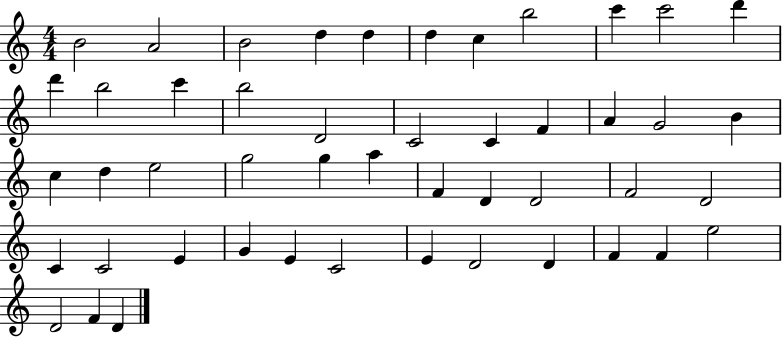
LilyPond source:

{
  \clef treble
  \numericTimeSignature
  \time 4/4
  \key c \major
  b'2 a'2 | b'2 d''4 d''4 | d''4 c''4 b''2 | c'''4 c'''2 d'''4 | \break d'''4 b''2 c'''4 | b''2 d'2 | c'2 c'4 f'4 | a'4 g'2 b'4 | \break c''4 d''4 e''2 | g''2 g''4 a''4 | f'4 d'4 d'2 | f'2 d'2 | \break c'4 c'2 e'4 | g'4 e'4 c'2 | e'4 d'2 d'4 | f'4 f'4 e''2 | \break d'2 f'4 d'4 | \bar "|."
}